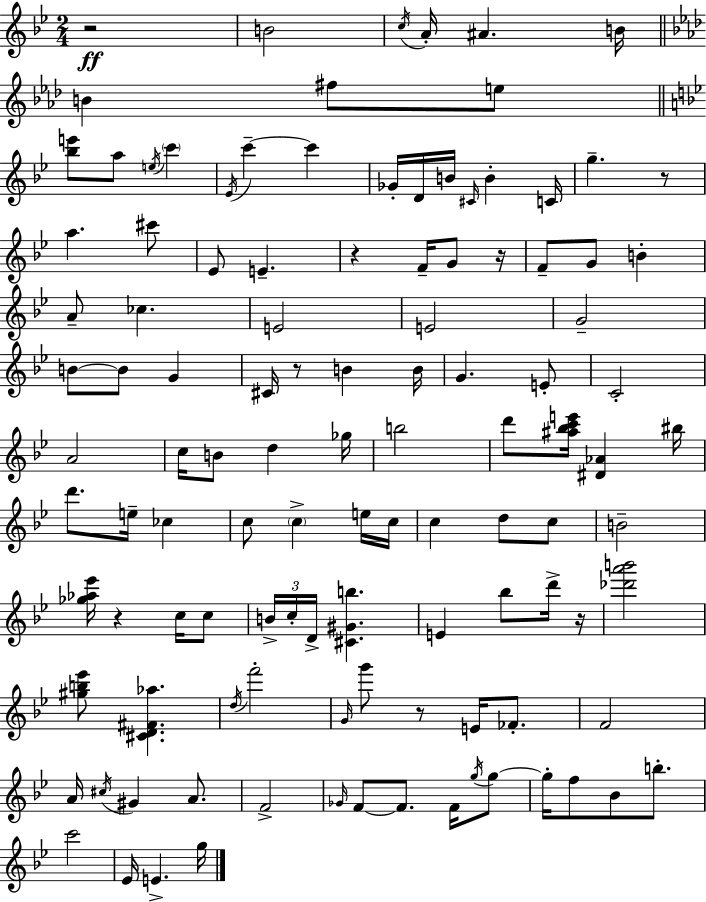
R/h B4/h {C5/s} A4/s A#4/q. B4/s B4/q F#5/e E5/e [Bb5,E6]/e A5/e {E5/s} C6/q {Eb4/s} C6/q C6/q Gb4/s D4/s B4/s {C#4/s} B4/q C4/s G5/q. R/e A5/q. C#6/e Eb4/e E4/q. R/q F4/s G4/e R/s F4/e G4/e B4/q A4/e Cb5/q. E4/h E4/h G4/h B4/e B4/e G4/q C#4/s R/e B4/q B4/s G4/q. E4/e C4/h A4/h C5/s B4/e D5/q Gb5/s B5/h D6/e [A#5,Bb5,C6,E6]/s [D#4,Ab4]/q B#5/s D6/e. E5/s Cb5/q C5/e C5/q E5/s C5/s C5/q D5/e C5/e B4/h [Gb5,Ab5,Eb6]/s R/q C5/s C5/e 3(B4/s C5/s D4/s) [C#4,G#4,B5]/q. E4/q Bb5/e D6/s R/s [Db6,A6,B6]/h [G#5,B5,Eb6]/e [C#4,D4,F#4,Ab5]/q. {D5/s} F6/h {G4/s} G6/e R/e E4/s Fb4/e. F4/h A4/s {C#5/s} G#4/q A4/e. F4/h {Gb4/s} F4/e F4/e. F4/s {G5/s} G5/e G5/s F5/e Bb4/e B5/e. C6/h Eb4/s E4/q. G5/s